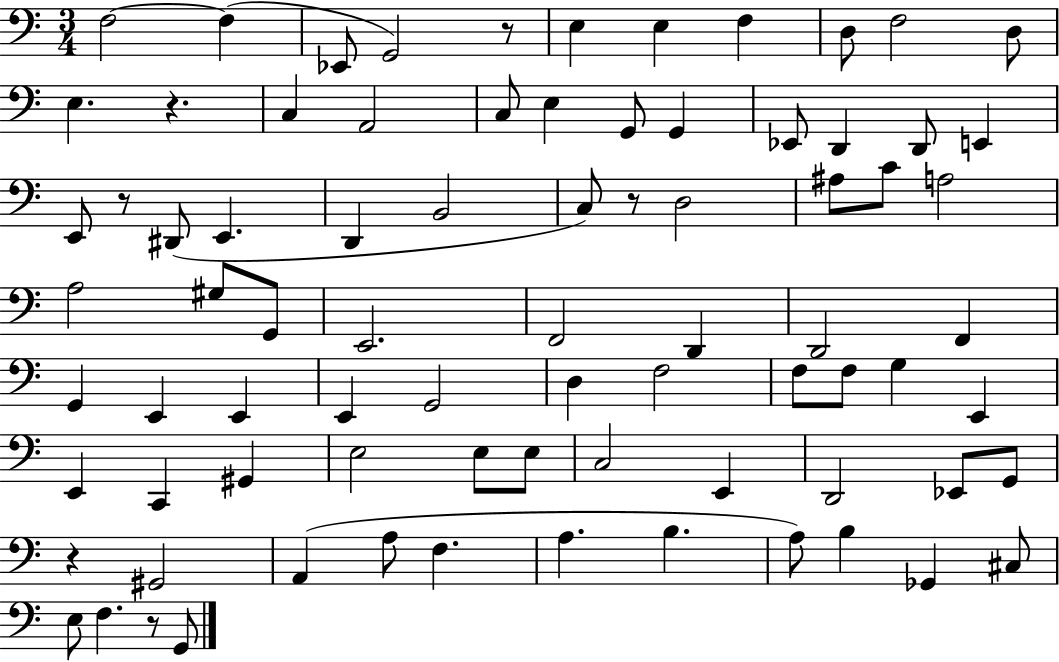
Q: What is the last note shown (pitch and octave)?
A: G2